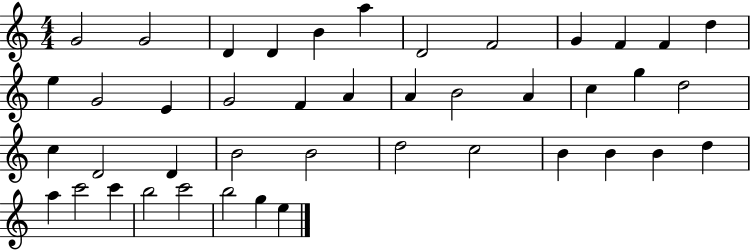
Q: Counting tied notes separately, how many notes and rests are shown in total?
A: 43